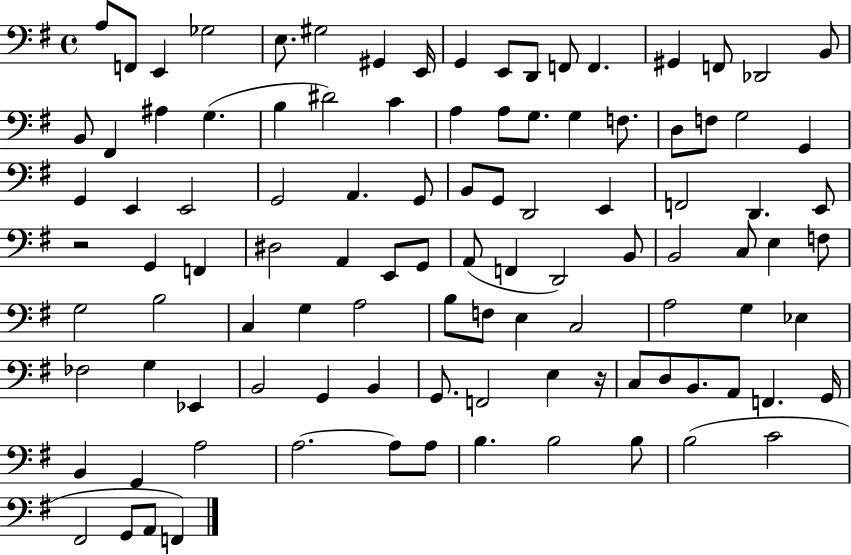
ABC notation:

X:1
T:
M:C
L:1/8
K:G clef=bass
A, =F,, E,,2 _G,4 | E,3/2 ^G,4 ^G,,2 E,,/2 | G,,2 E,, D,, =F,, =F,,3 | ^G,,2 =F,, _D,,4 B,, |
B,, F,,2 ^A,2 (G,3 | B,2 ^D4) C2 | A,2 A, G,3/2 G,2 =F,3/2 | D, =F, G,4 G,,2 |
G,,2 E,,2 E,,4 | G,,4 A,,3 G,, | B,, G,, D,,4 E,,2 | =F,,4 D,,3 E,, |
z4 G,,2 =F,,2 | ^D,4 A,,2 E,, G,, | (A,, =F,,2 D,,4) B,, | B,,4 C, E,2 =F, |
G,4 B,4 | C,2 G,2 A,4 | B, =F, E,2 C,4 | A,4 G,2 _E,2 |
_F,4 G,2 _E,,2 | B,,4 G,,2 B,,2 | G,,3/2 =F,,4 E,2 z/2 | C, D, B,,3/2 A,, =F,,3 G,,/2 |
B,,2 G,,2 A,4 | A,6- A, A, | B,3 B,4 B, | (B,4 C4 |
F,,4 G,, A,, =F,,2) |]